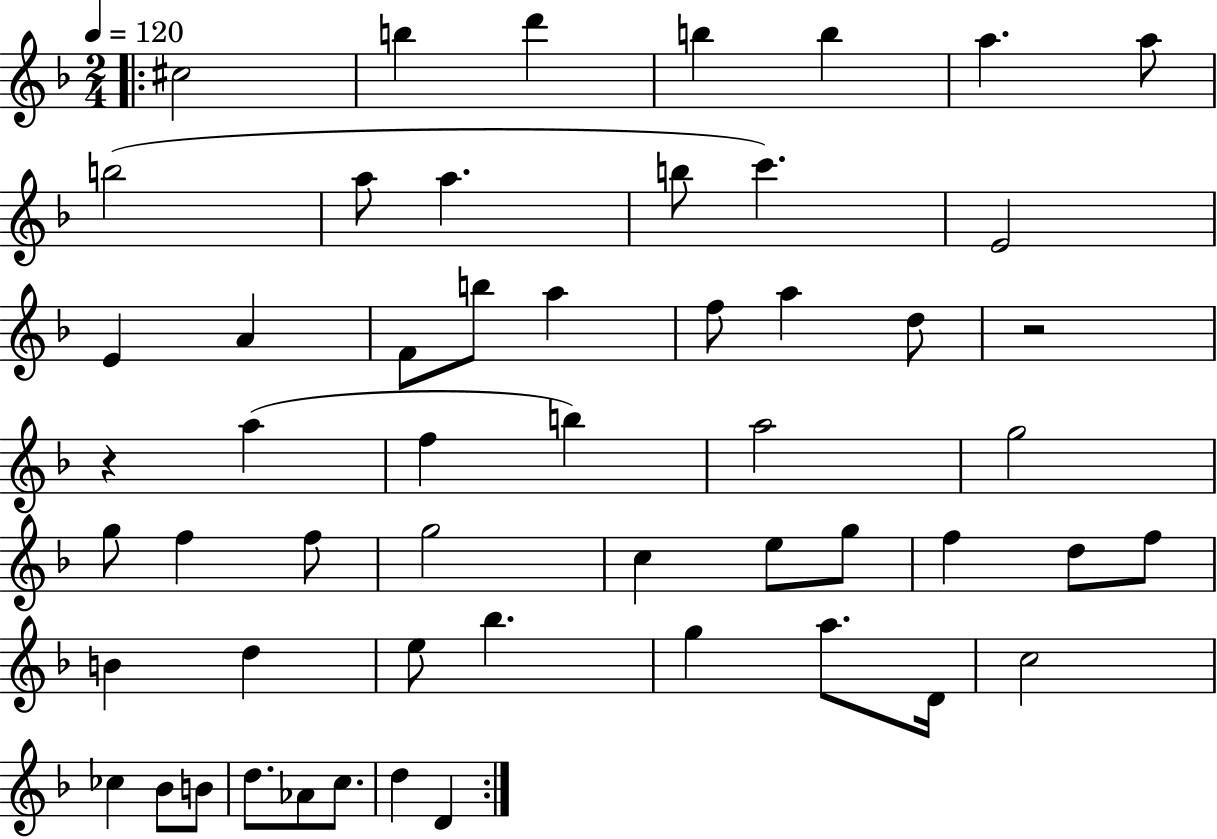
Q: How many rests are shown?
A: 2